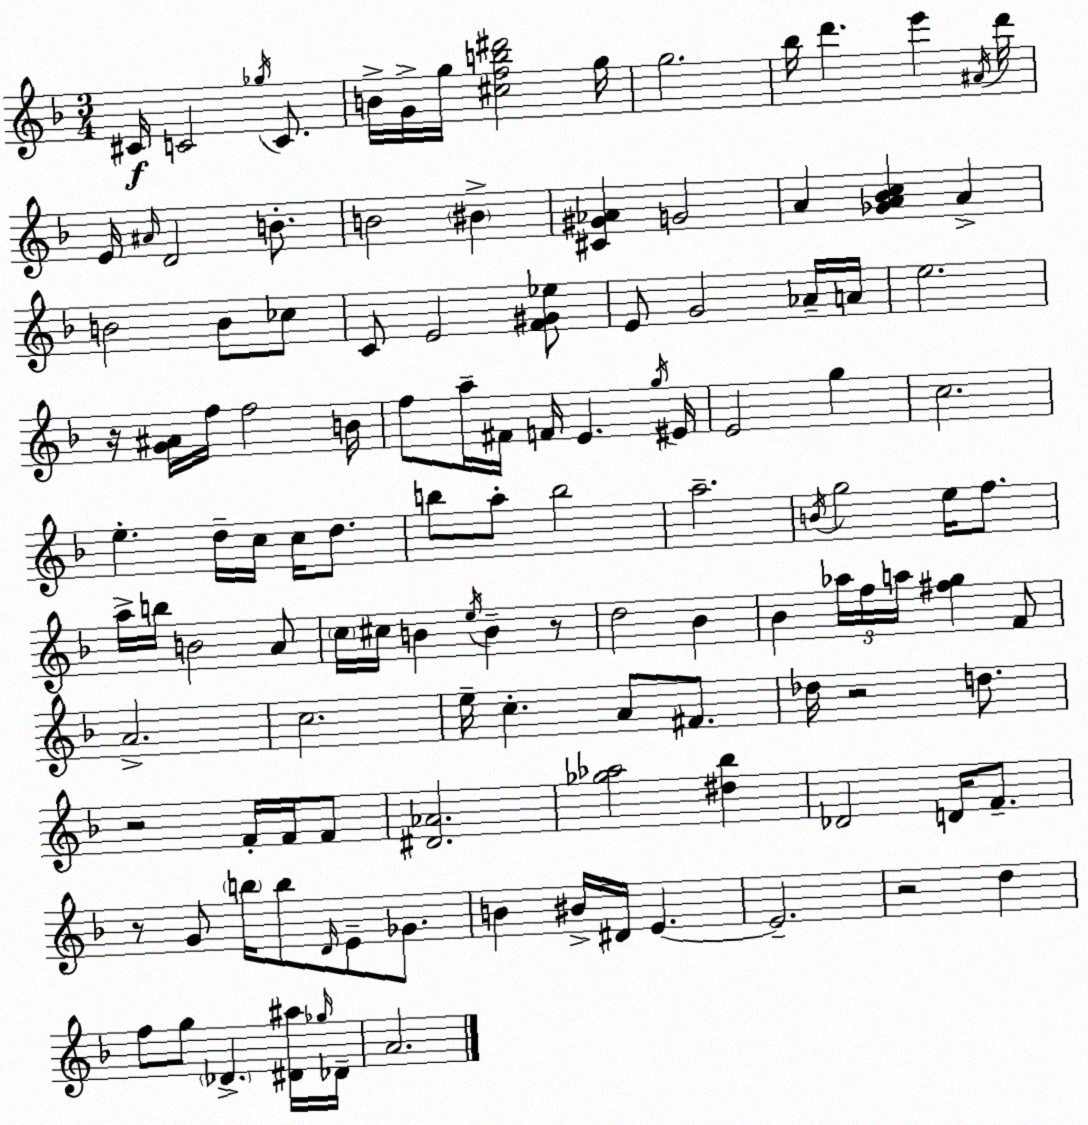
X:1
T:
M:3/4
L:1/8
K:Dm
!f!^C/2 =C4 {/_g/2} =C3/2 | !accent!=B/2 !accent!G/2 g/2 [^cf=b^d']4 g/2 | g6 | b/2 d'3 e'2 {/^A/2} d'/2 |
E/2 {^A/2} D4 .=B3/2 | =B4 !accent!^B2 | [^C^G_A]2 =G4 | A2 [_GABc]2 !accent!A2 |
=B4 =B _c | C E4 [F^G_e] | E G4 !tenuto!_A/2 =A/2 | e6 |
z/2 [G^A]/2 f/2 f4 =B/2 | f !tenuto!a/2 ^F/2 =F/2 E3 {/g/2} ^E/2 | E4 g2 | c6 |
.e3 !tenuto!d/2 c/2 c/2 d3/2 | =b .a =b4 | !tenuto!a6 | {/=B/2} g4 e/2 f3/2 |
!accent!a/2 =b/2 =B4 A | c/2 ^c/2 =B2 {/e/2} !tenuto!=B2 z | d4 B2 | B2 (3_a/2 f/2 =a/2 [^fg]2 =F |
!accent!A6 | c6 | !tenuto!e/2 .c3 A ^F3/2 | _d/2 z4 =d3/2 |
z4 .F/2 F/2 F | [^D_A]6 | [_g_a]4 [^db]2 | _D4 =D/2 !tenuto!F3/2 |
z G =b/2 =b {D/2} !tenuto!E _G3/2 | =B2 !accent!^B/2 ^D/2 E3- | !tenuto!E6 | z4 d2 |
f g !accent!_D3 [^D^a]/2 {_g/2} !tenuto!_D/2 | A6 |]